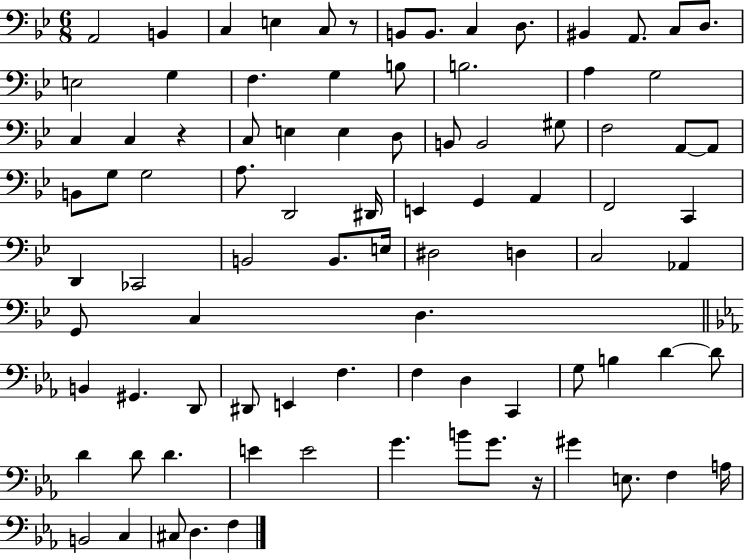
{
  \clef bass
  \numericTimeSignature
  \time 6/8
  \key bes \major
  a,2 b,4 | c4 e4 c8 r8 | b,8 b,8. c4 d8. | bis,4 a,8. c8 d8. | \break e2 g4 | f4. g4 b8 | b2. | a4 g2 | \break c4 c4 r4 | c8 e4 e4 d8 | b,8 b,2 gis8 | f2 a,8~ a,8 | \break b,8 g8 g2 | a8. d,2 dis,16 | e,4 g,4 a,4 | f,2 c,4 | \break d,4 ces,2 | b,2 b,8. e16 | dis2 d4 | c2 aes,4 | \break g,8 c4 d4. | \bar "||" \break \key ees \major b,4 gis,4. d,8 | dis,8 e,4 f4. | f4 d4 c,4 | g8 b4 d'4~ d'8 | \break d'4 d'8 d'4. | e'4 e'2 | g'4. b'8 g'8. r16 | gis'4 e8. f4 a16 | \break b,2 c4 | cis8 d4. f4 | \bar "|."
}